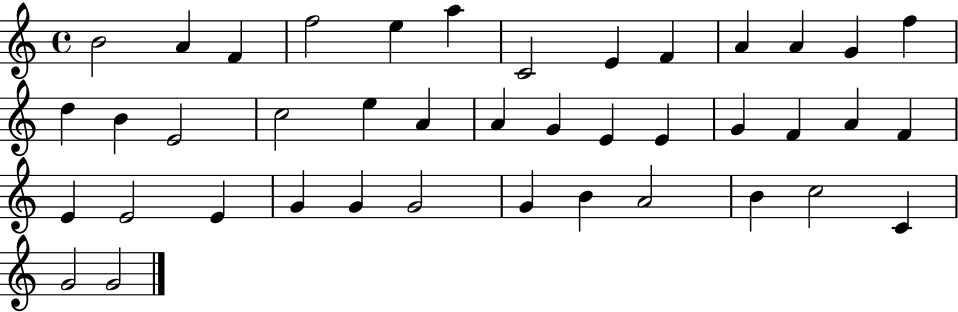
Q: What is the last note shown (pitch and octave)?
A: G4